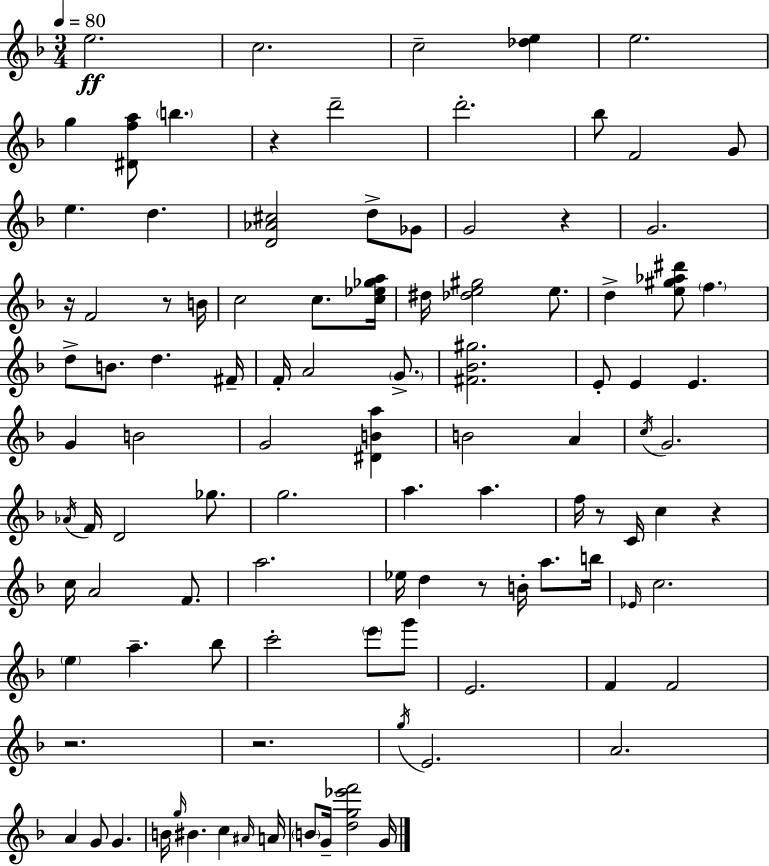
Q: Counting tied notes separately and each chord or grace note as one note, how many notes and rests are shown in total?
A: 105